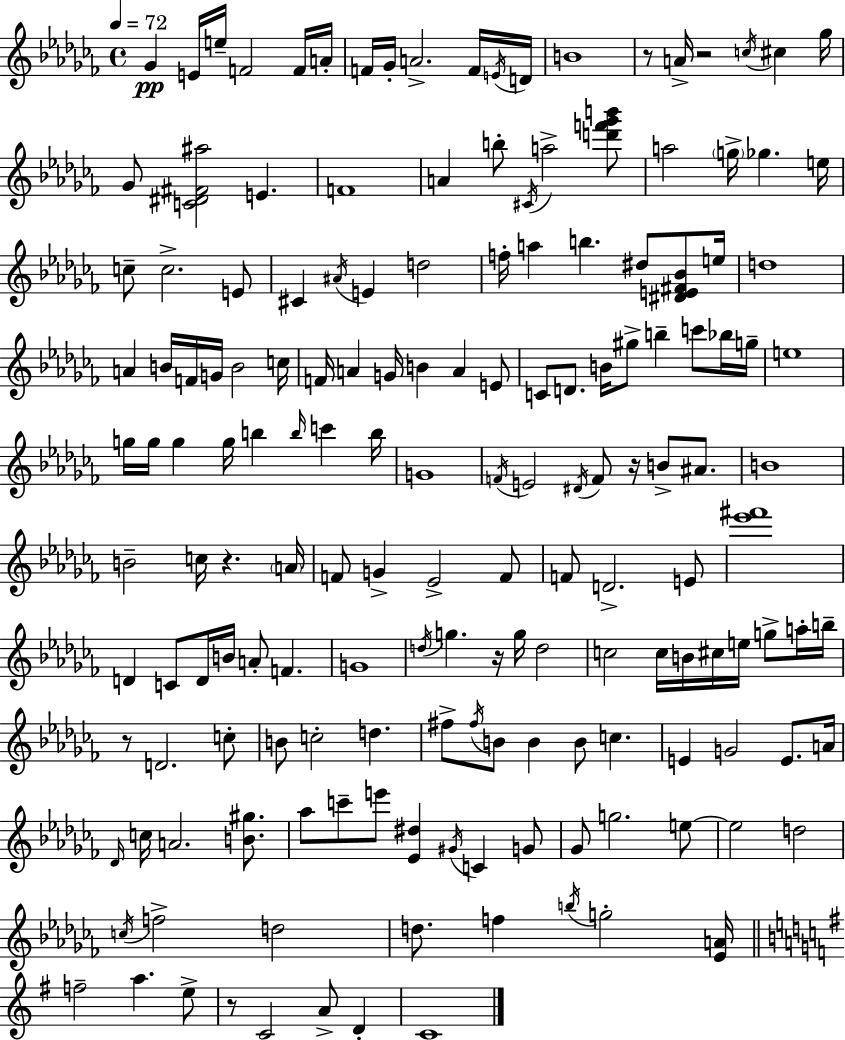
X:1
T:
M:C
L:1/8
Q:1/4=72
K:Abm
!pp!G2 =E/2 !tenuto!=e/2 =F4 =F/2 .=A/2 | =F/2 .G/2 !accent!=A6 =F/2 {/=E/2} =D/2 | =B8 | z !accent!=A/2 z4 {/=c/2} ^c2 g/2 |
G [=C^D^F^a]4 =E3 | =F8 | =A2 .=b {/^C/2} !accent!=a4 [=d'=f'g'=b'] | =a4 !accent!=g/2 _g3 =e/2 |
!tenuto!=c !accent!=c6 =E | ^C2 {/^A/2} =E2 =d4 | .=f/2 =a2 =b3 ^d [^D=E^F_B] =e/2 | =d8 |
=A2 =B/2 =F/2 =G/2 =B4 =c/2 | =F/2 =A2 =G/2 =B2 =A2 =E | =C =D3/2 =B/2 !accent!^g !tenuto!=b2 =c' _b/2 !tenuto!=g/2 | =e8 |
=g/2 =g/2 =g2 =g/2 =b2 {=b/2} =c'2 =b/2 | =G8 | {/=F/2} =E4 {/^D/2} =F z/2 !accent!=B ^A3/2 | =B8 |
!tenuto!=B4 =c/2 z3 =A/2 | =F !accent!=G2 !accent!E4 =F | =F !accent!=D6 =E | [e'^f']8 |
=D2 =C =D/2 =B/2 .=A =F3 | =G8 | {/=d/2} =g3 z/2 =g/2 =d4 | =c4 =c/2 =B/2 ^c/2 =e/2 !accent!=g .=a/2 !tenuto!=b/2 |
z =D6 .=c | =B .=c4 =d3 | !accent!^f {/^f/2} =B =B2 =B =c3 | =E2 =G4 =E3/2 =A/2 |
{D/2} =c/2 =A6 [=B^g]3/2 | a !tenuto!=c' =e' [_E^d]2 {/^G/2} =C2 =G | G =g6 =e- | =e4 =d4 |
{/=c/2} !accent!=f4 =d4 | =d3/2 =f2 {/=b/2} .=g4 [E=A]/2 ||
K:Em
!tenuto!=f4 a3 !accent!e | z C4 !accent!A .D2 | C8 |]